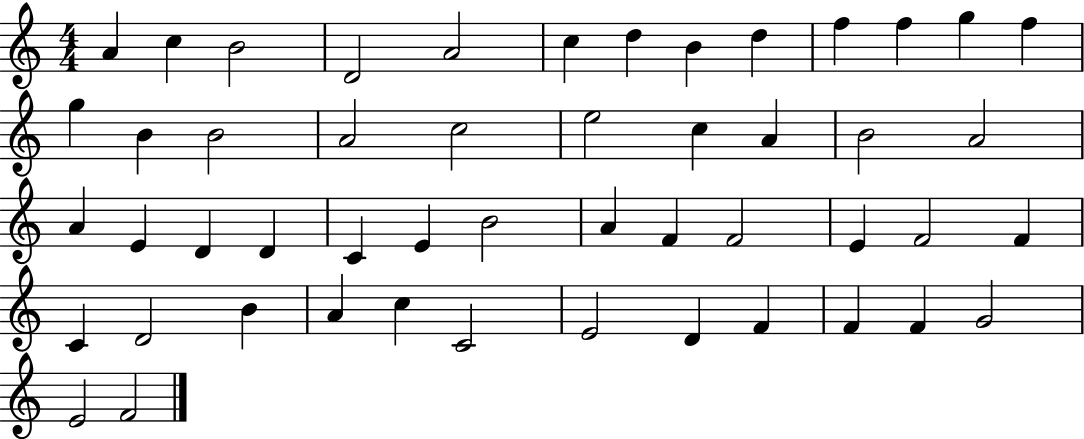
{
  \clef treble
  \numericTimeSignature
  \time 4/4
  \key c \major
  a'4 c''4 b'2 | d'2 a'2 | c''4 d''4 b'4 d''4 | f''4 f''4 g''4 f''4 | \break g''4 b'4 b'2 | a'2 c''2 | e''2 c''4 a'4 | b'2 a'2 | \break a'4 e'4 d'4 d'4 | c'4 e'4 b'2 | a'4 f'4 f'2 | e'4 f'2 f'4 | \break c'4 d'2 b'4 | a'4 c''4 c'2 | e'2 d'4 f'4 | f'4 f'4 g'2 | \break e'2 f'2 | \bar "|."
}